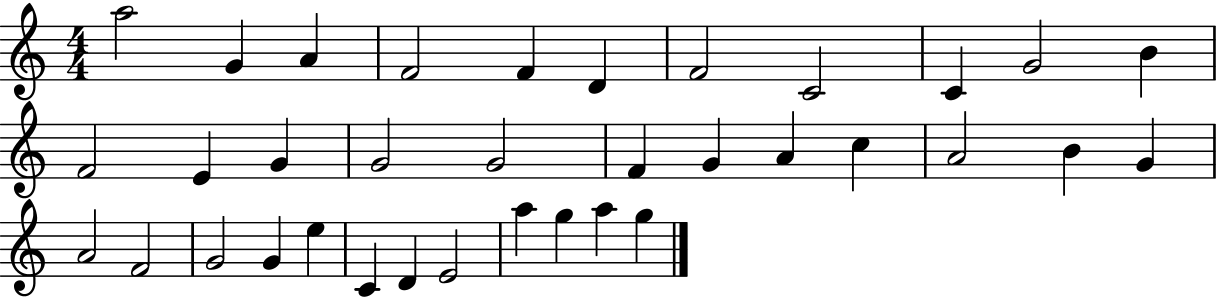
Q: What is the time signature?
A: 4/4